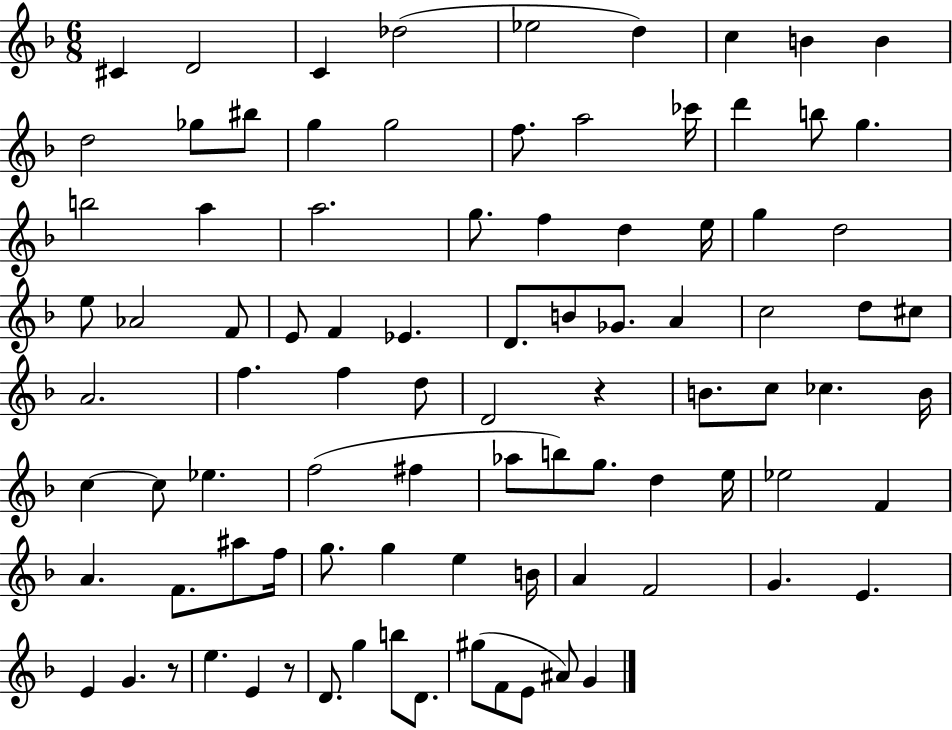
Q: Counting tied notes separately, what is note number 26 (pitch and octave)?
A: D5